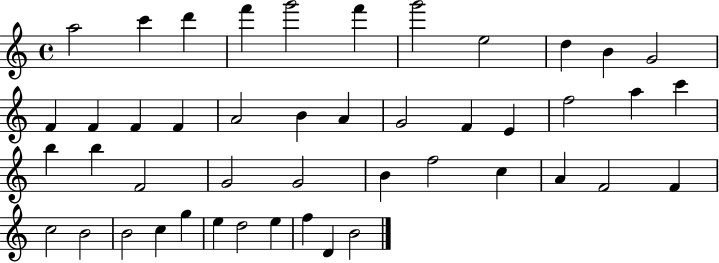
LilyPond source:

{
  \clef treble
  \time 4/4
  \defaultTimeSignature
  \key c \major
  a''2 c'''4 d'''4 | f'''4 g'''2 f'''4 | g'''2 e''2 | d''4 b'4 g'2 | \break f'4 f'4 f'4 f'4 | a'2 b'4 a'4 | g'2 f'4 e'4 | f''2 a''4 c'''4 | \break b''4 b''4 f'2 | g'2 g'2 | b'4 f''2 c''4 | a'4 f'2 f'4 | \break c''2 b'2 | b'2 c''4 g''4 | e''4 d''2 e''4 | f''4 d'4 b'2 | \break \bar "|."
}